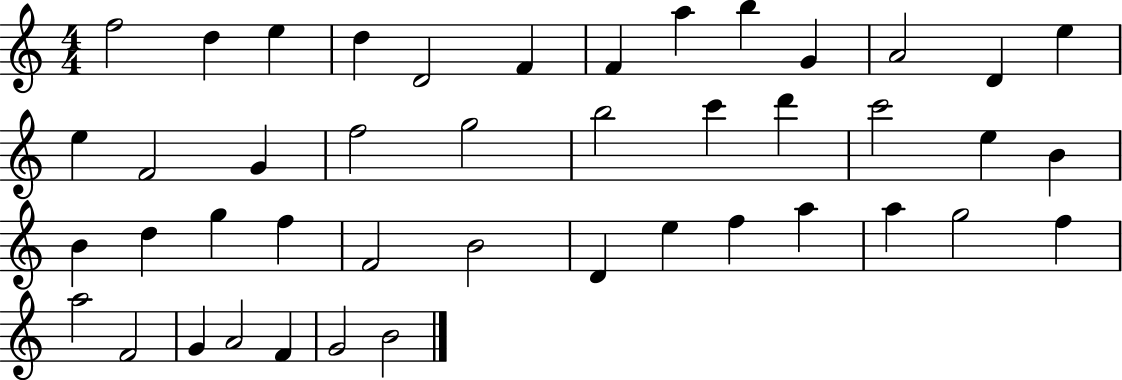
{
  \clef treble
  \numericTimeSignature
  \time 4/4
  \key c \major
  f''2 d''4 e''4 | d''4 d'2 f'4 | f'4 a''4 b''4 g'4 | a'2 d'4 e''4 | \break e''4 f'2 g'4 | f''2 g''2 | b''2 c'''4 d'''4 | c'''2 e''4 b'4 | \break b'4 d''4 g''4 f''4 | f'2 b'2 | d'4 e''4 f''4 a''4 | a''4 g''2 f''4 | \break a''2 f'2 | g'4 a'2 f'4 | g'2 b'2 | \bar "|."
}